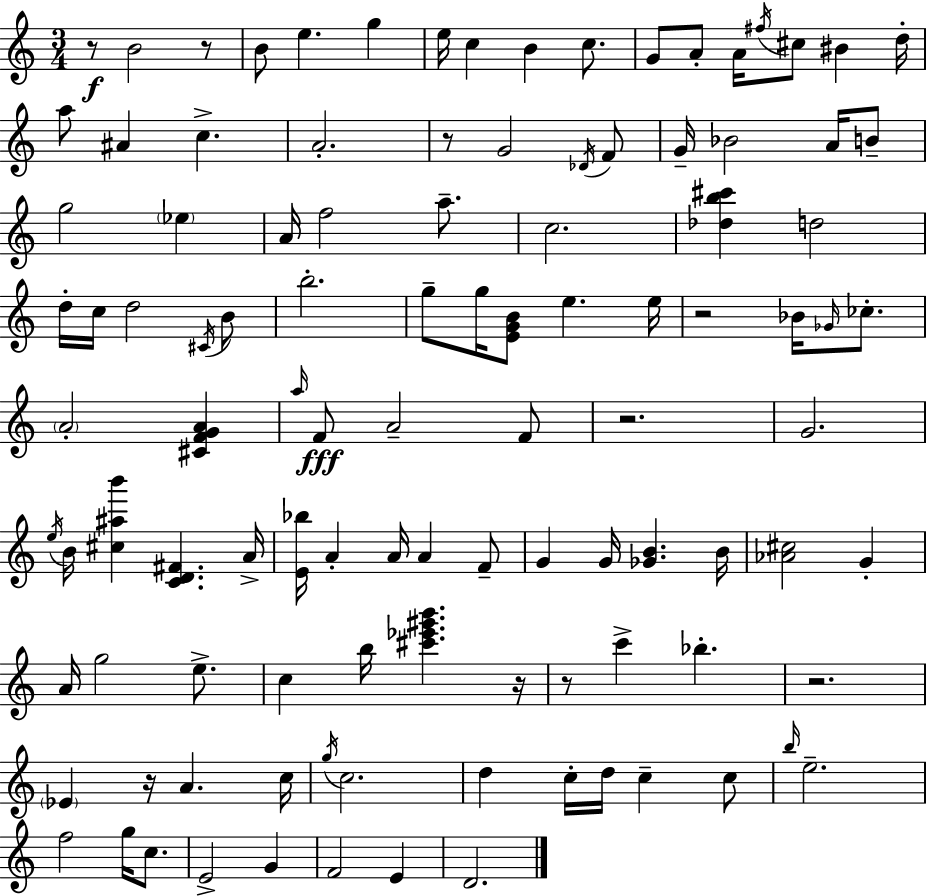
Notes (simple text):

R/e B4/h R/e B4/e E5/q. G5/q E5/s C5/q B4/q C5/e. G4/e A4/e A4/s {F#5/s} C#5/e B#4/q D5/s A5/e A#4/q C5/q. A4/h. R/e G4/h {Db4/s} F4/e G4/s Bb4/h A4/s B4/e G5/h Eb5/q A4/s F5/h A5/e. C5/h. [Db5,B5,C#6]/q D5/h D5/s C5/s D5/h {C#4/s} B4/e B5/h. G5/e G5/s [E4,G4,B4]/e E5/q. E5/s R/h Bb4/s {Gb4/s} Cb5/e. A4/h [C#4,F4,G4,A4]/q {A5/s} F4/e A4/h F4/e R/h. G4/h. {E5/s} B4/s [C#5,A#5,B6]/q [C4,D4,F#4]/q. A4/s [E4,Bb5]/s A4/q A4/s A4/q F4/e G4/q G4/s [Gb4,B4]/q. B4/s [Ab4,C#5]/h G4/q A4/s G5/h E5/e. C5/q B5/s [C#6,Eb6,G#6,B6]/q. R/s R/e C6/q Bb5/q. R/h. Eb4/q R/s A4/q. C5/s {G5/s} C5/h. D5/q C5/s D5/s C5/q C5/e {B5/s} E5/h. F5/h G5/s C5/e. E4/h G4/q F4/h E4/q D4/h.